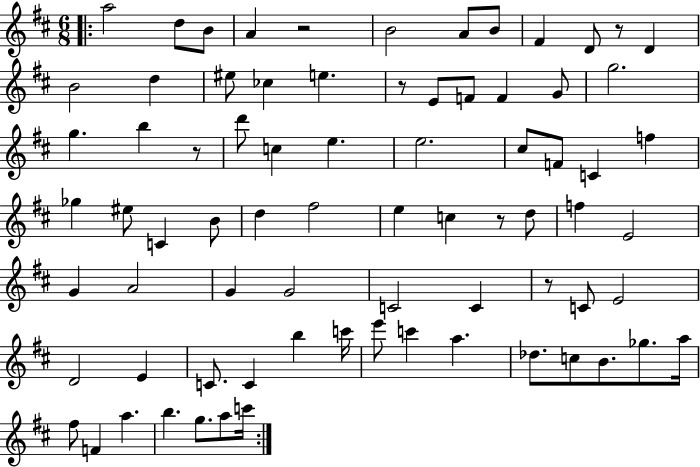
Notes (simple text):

A5/h D5/e B4/e A4/q R/h B4/h A4/e B4/e F#4/q D4/e R/e D4/q B4/h D5/q E#5/e Cb5/q E5/q. R/e E4/e F4/e F4/q G4/e G5/h. G5/q. B5/q R/e D6/e C5/q E5/q. E5/h. C#5/e F4/e C4/q F5/q Gb5/q E#5/e C4/q B4/e D5/q F#5/h E5/q C5/q R/e D5/e F5/q E4/h G4/q A4/h G4/q G4/h C4/h C4/q R/e C4/e E4/h D4/h E4/q C4/e. C4/q B5/q C6/s E6/e C6/q A5/q. Db5/e. C5/e B4/e. Gb5/e. A5/s F#5/e F4/q A5/q. B5/q. G5/e. A5/e C6/s